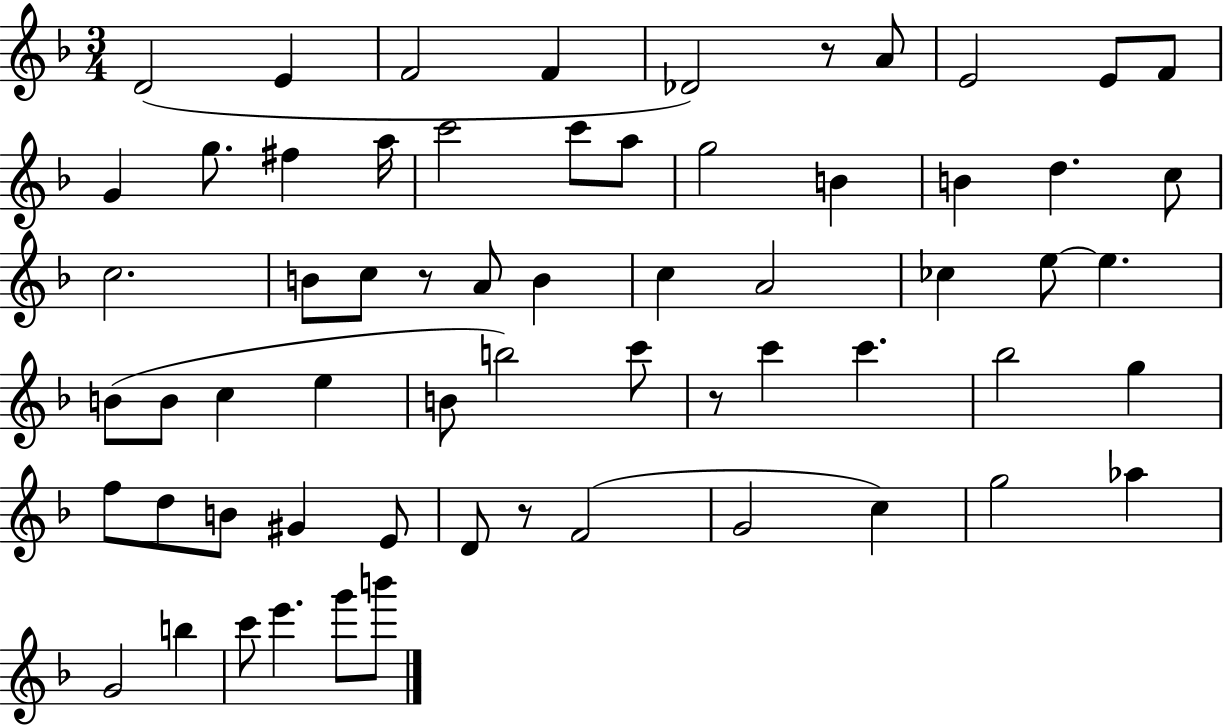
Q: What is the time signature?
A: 3/4